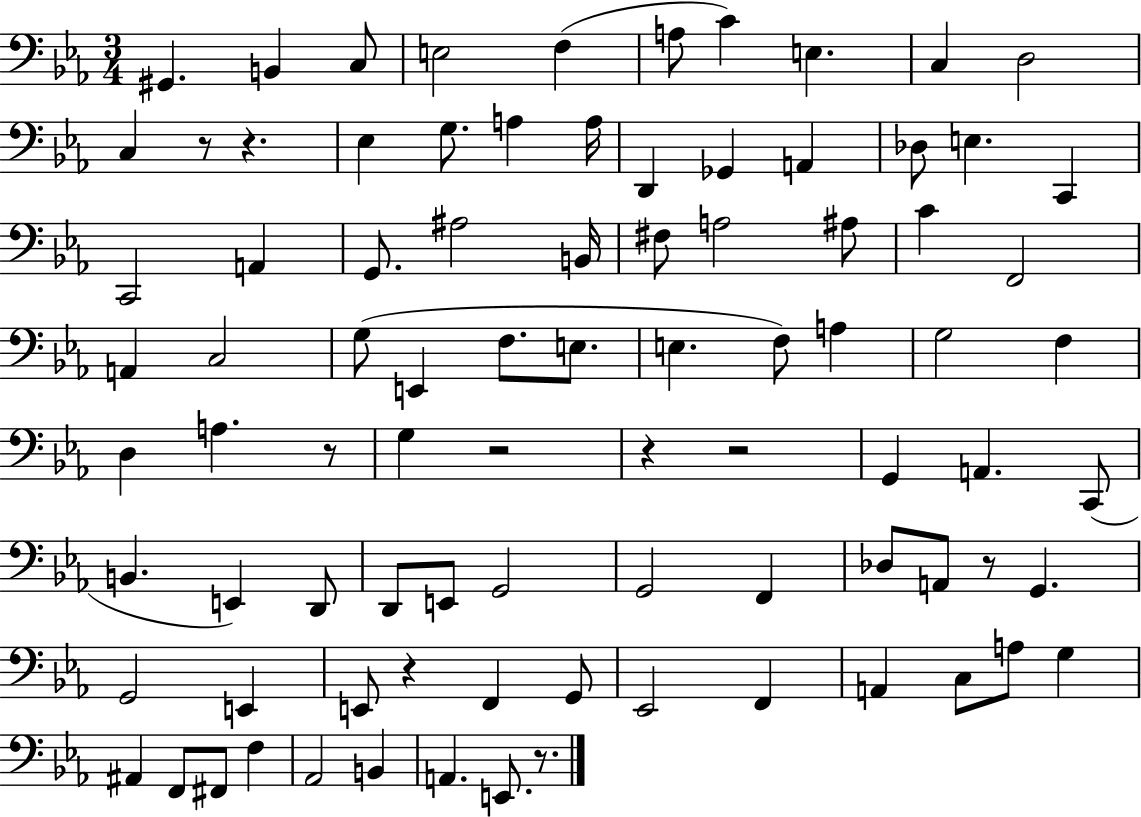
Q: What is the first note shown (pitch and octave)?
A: G#2